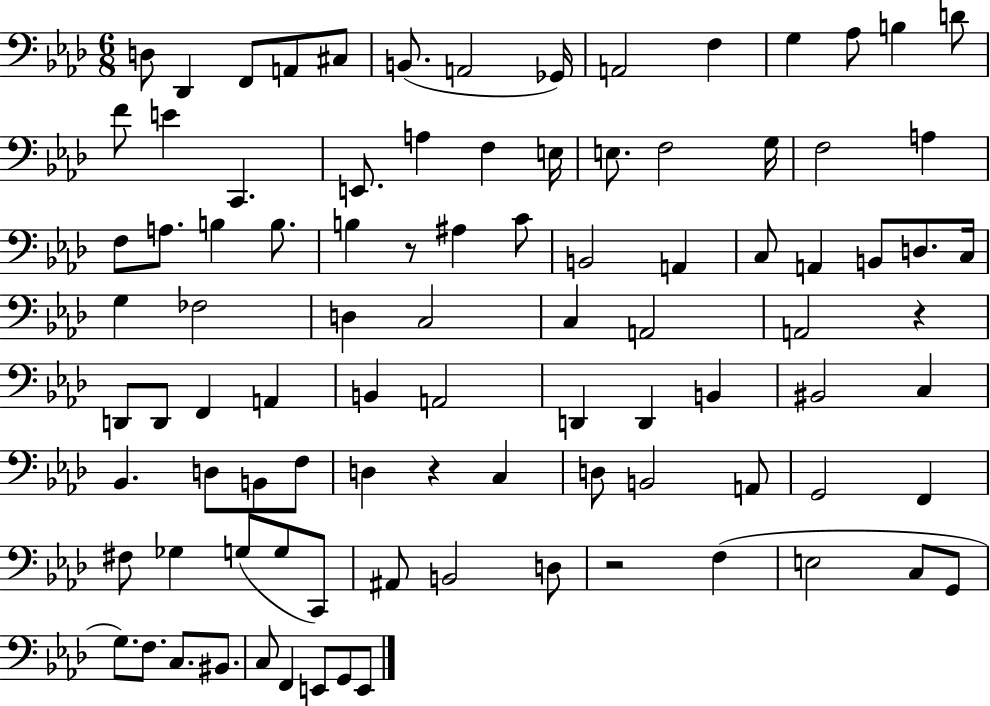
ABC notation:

X:1
T:
M:6/8
L:1/8
K:Ab clef=bass
=D, _D,,2 F,, =A,, ^C, | (=B,,3/2 =A,,4 _G,,/2) | =A,,4 F,2 | G,2 A, =B,2 =D |
F =E2 C,,3 | =E,,3/2 =A,2 F,2 =E,/2 | =E,3/2 F,4 G,/2 | F,4 =A,2 |
F, =A,3/2 =B,2 =B,3/2 | =B,2 z ^A,2 C | =B,,4 =A,,2 | C, =A,,2 =B,, =D,3/2 C,/2 |
G,2 _F,4 | =D,2 C,4 | C,2 =A,,4 | =A,,4 z2 |
=D,, =D,, F,,2 =A,,2 | =B,,2 =A,,4 | =D,,2 =D,,2 =B,,2 | ^B,,4 C,2 |
B,,3 =D, =B,, F, | =D,2 z2 C,2 | =D, =B,,4 =A,, | G,,4 F,,2 |
^F, _G,2 (=G, =G, C,,) | ^A,, =B,,4 =D, | z4 (F,2 | =E,4 C, G,, |
G,3/2) F,3/2 C,3/2 ^B,,3/2 | C, F,,2 =E,, G,, =E,, |]